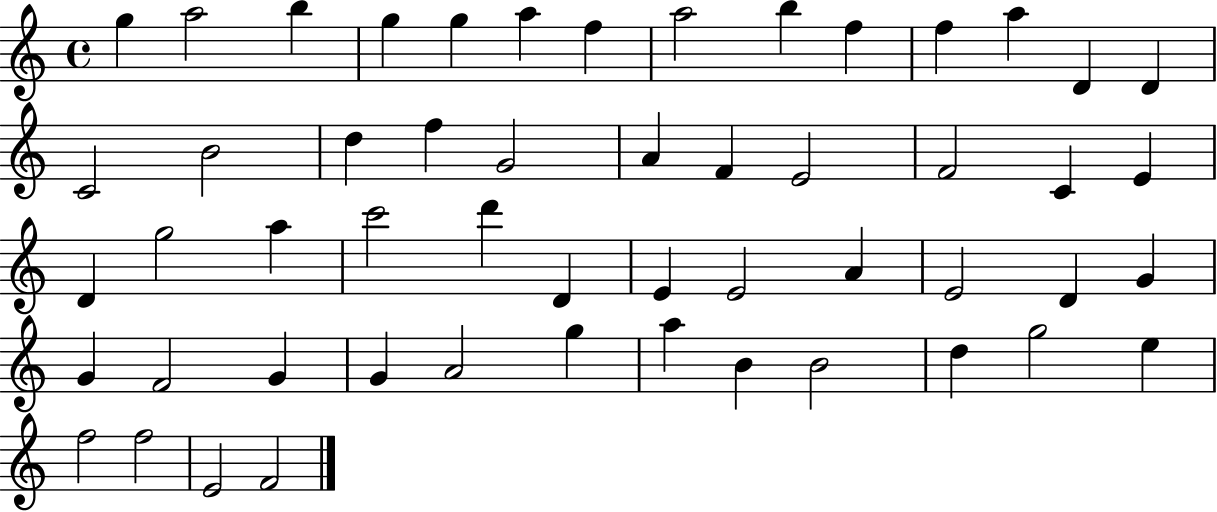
G5/q A5/h B5/q G5/q G5/q A5/q F5/q A5/h B5/q F5/q F5/q A5/q D4/q D4/q C4/h B4/h D5/q F5/q G4/h A4/q F4/q E4/h F4/h C4/q E4/q D4/q G5/h A5/q C6/h D6/q D4/q E4/q E4/h A4/q E4/h D4/q G4/q G4/q F4/h G4/q G4/q A4/h G5/q A5/q B4/q B4/h D5/q G5/h E5/q F5/h F5/h E4/h F4/h